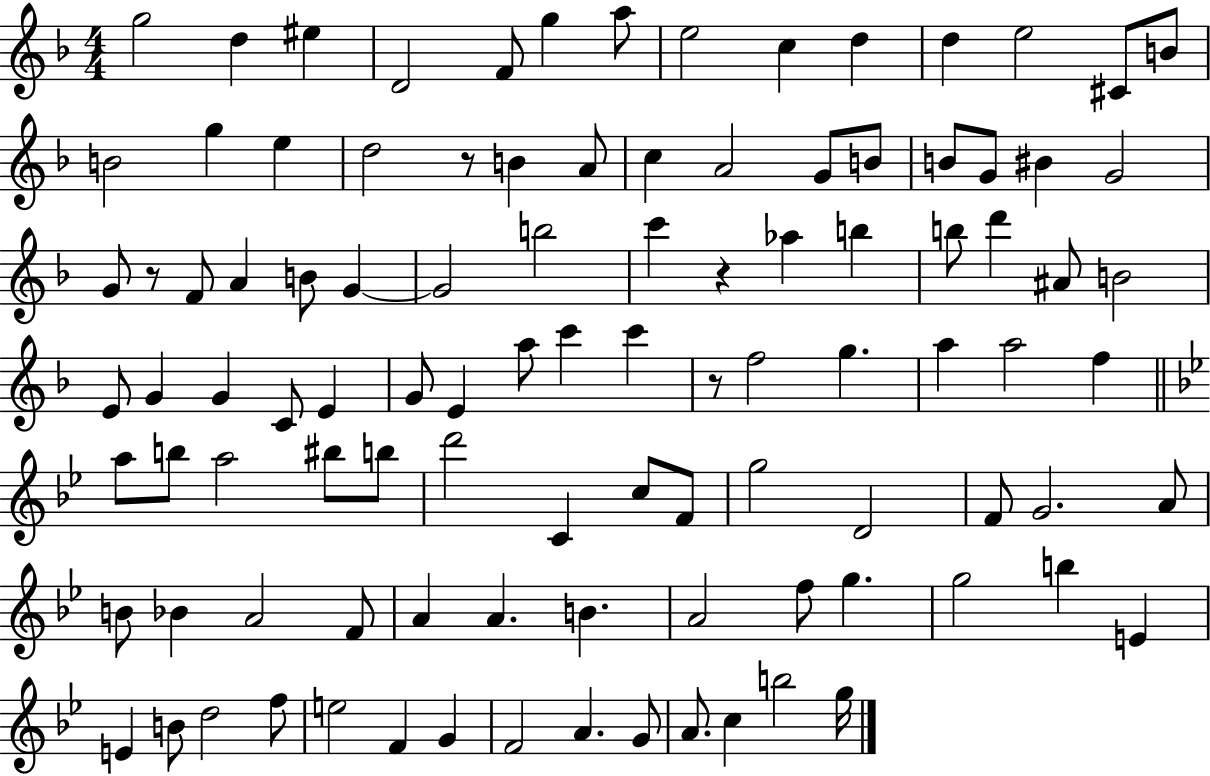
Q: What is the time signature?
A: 4/4